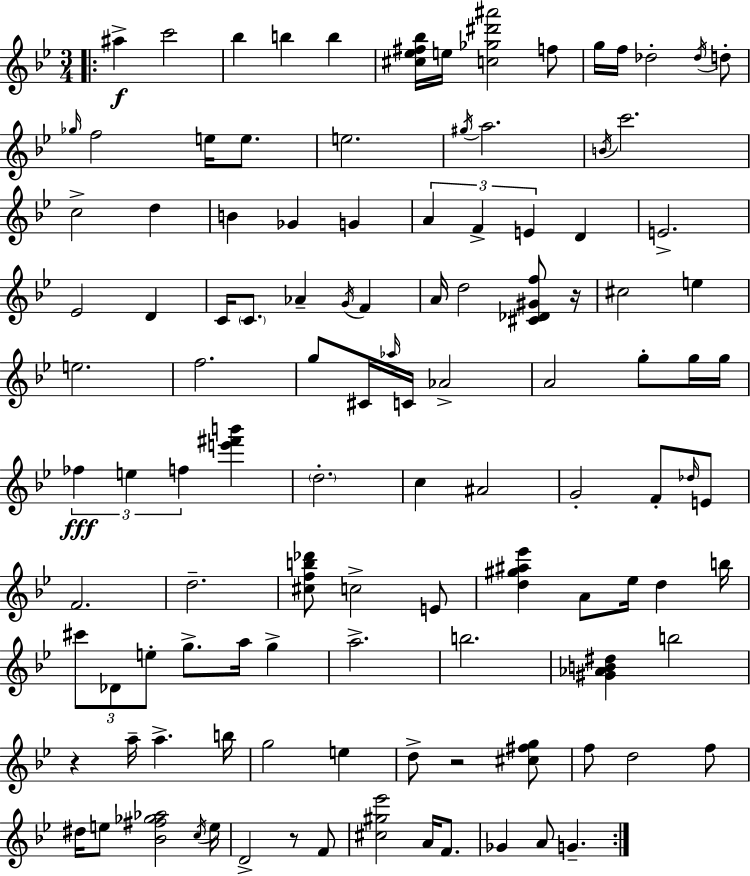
A#5/q C6/h Bb5/q B5/q B5/q [C#5,Eb5,F#5,Bb5]/s E5/s [C5,Gb5,D#6,A#6]/h F5/e G5/s F5/s Db5/h {Db5/s} D5/e {Gb5/s} F5/h E5/s E5/e. E5/h. {G#5/s} A5/h. {B4/s} C6/h. C5/h D5/q B4/q Gb4/q G4/q 3(A4/q F4/q E4/q) D4/q E4/h. Eb4/h D4/q C4/s C4/e. Ab4/q {G4/s} F4/q A4/s D5/h [C#4,Db4,G#4,F5]/e R/s C#5/h E5/q E5/h. F5/h. G5/e C#4/s {Ab5/s} C4/s Ab4/h A4/h G5/e G5/s G5/s 3(Fb5/q E5/q F5/q) [E6,F#6,B6]/q D5/h. C5/q A#4/h G4/h F4/e {Db5/s} E4/e F4/h. D5/h. [C#5,F5,B5,Db6]/e C5/h E4/e [D5,G#5,A#5,Eb6]/q A4/e Eb5/s D5/q B5/s 3(C#6/e Db4/e E5/e) G5/e. A5/s G5/q A5/h. B5/h. [G#4,Ab4,B4,D#5]/q B5/h R/q A5/s A5/q. B5/s G5/h E5/q D5/e R/h [C#5,F#5,G5]/e F5/e D5/h F5/e D#5/s E5/e [Bb4,F#5,Gb5,Ab5]/h {C5/s} E5/s D4/h R/e F4/e [C#5,G#5,Eb6]/h A4/s F4/e. Gb4/q A4/e G4/q.